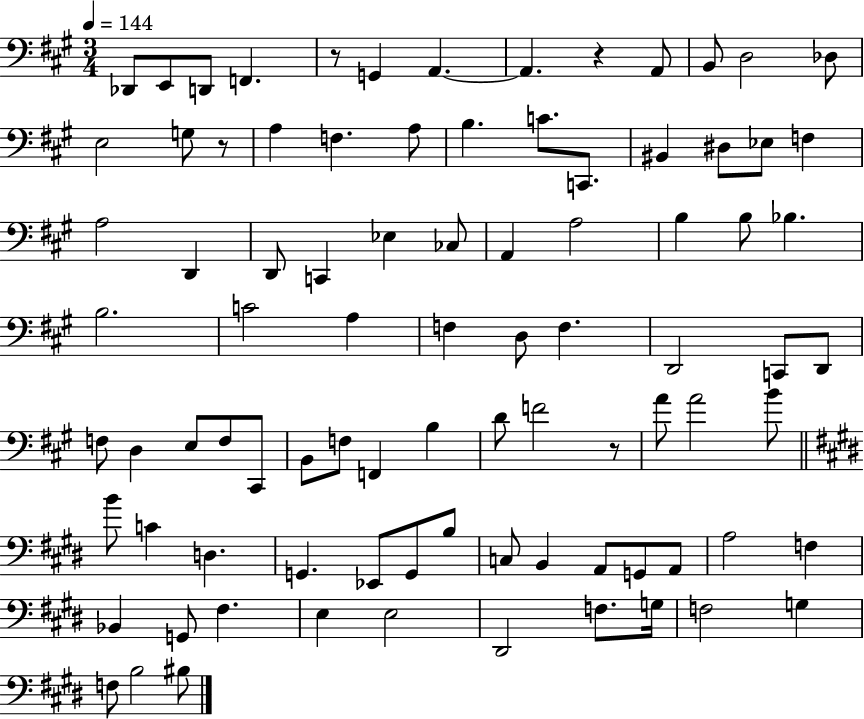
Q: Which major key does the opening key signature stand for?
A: A major